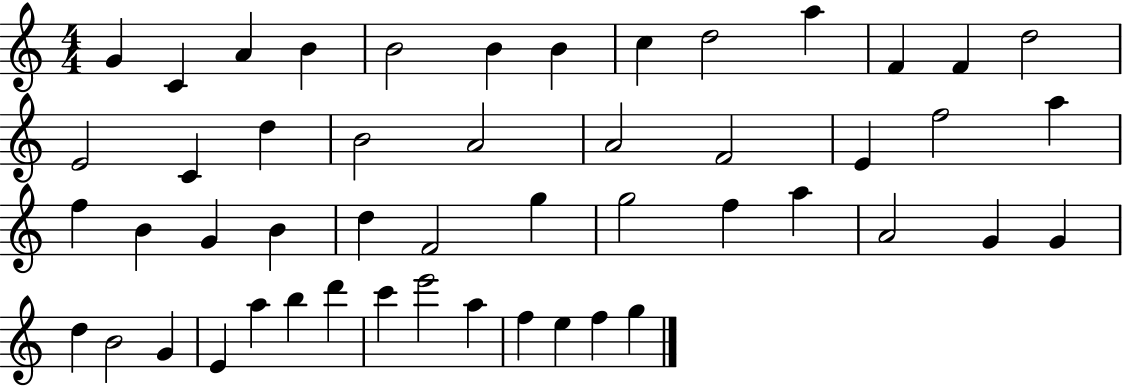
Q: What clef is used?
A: treble